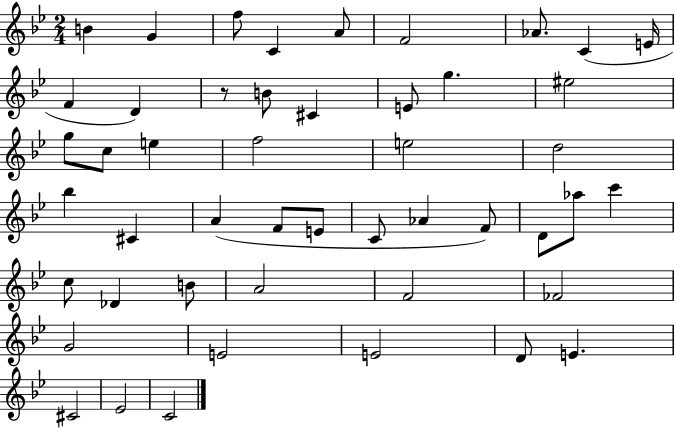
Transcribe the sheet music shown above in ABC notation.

X:1
T:
M:2/4
L:1/8
K:Bb
=B2 G2 | f C2 A | F4 | _A3/2 (C2 =E/2 |
F2 D2) | z =B ^C2 | =E g3 | ^e4 |
g c =e2 | f4 | =e4 | d4 |
b2 ^C2 | (A2 F =E | C _A2 F) | D _a c'2 |
c _D2 =B | A4 | F4 | _F4 |
G4 | =E4 | =E4 | D =E3 |
^C4 | E4 | C4 |]